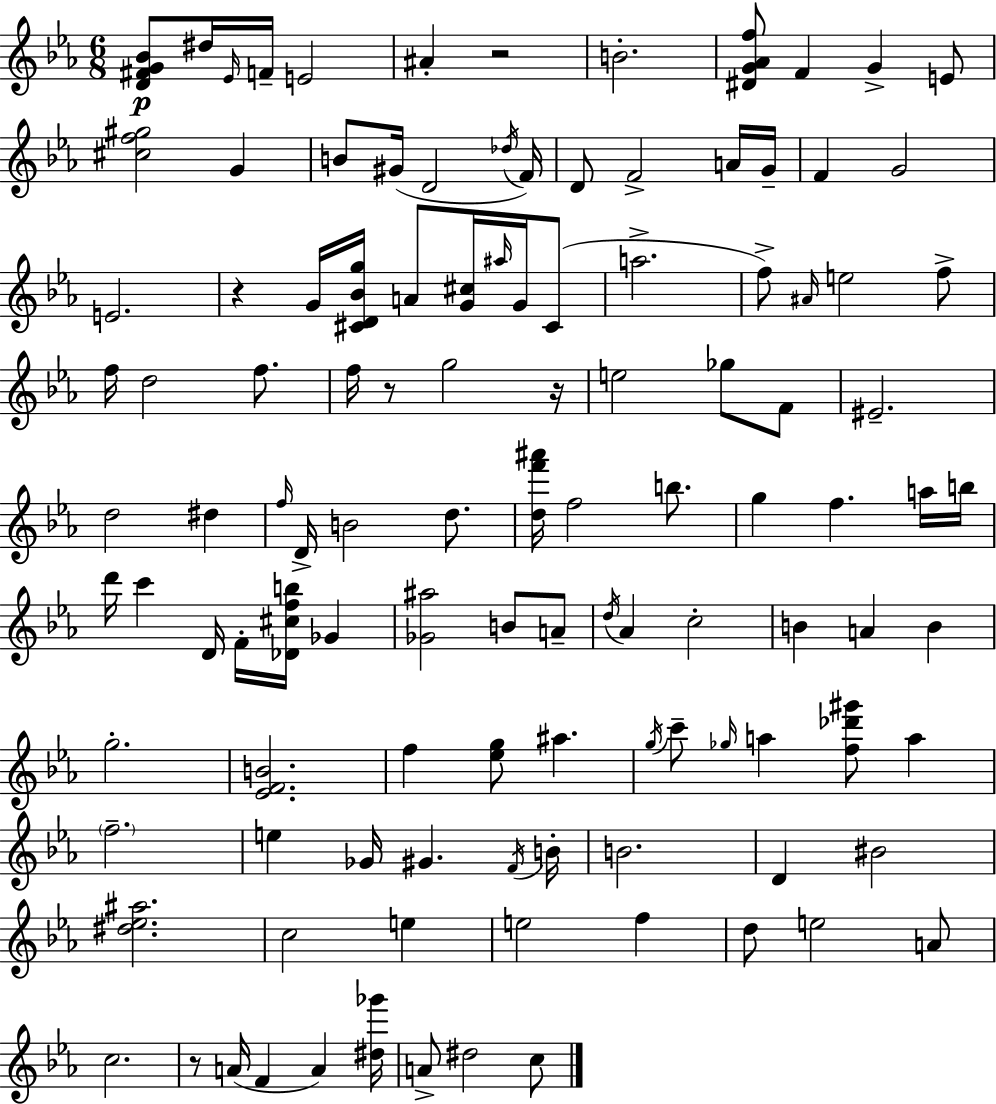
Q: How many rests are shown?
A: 5